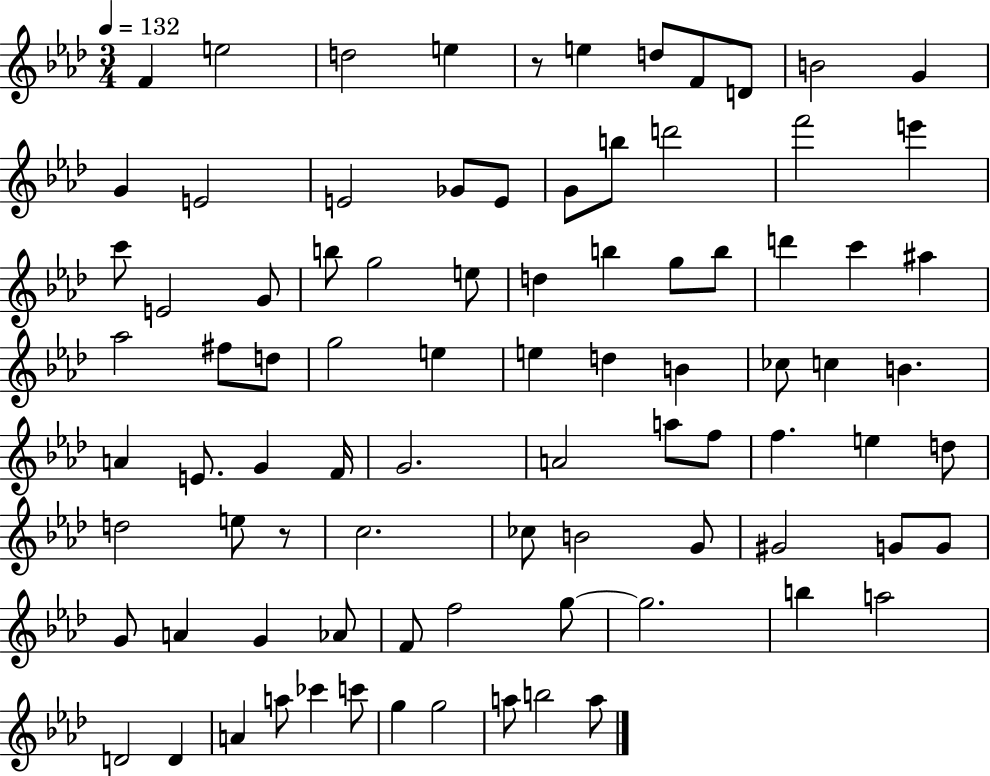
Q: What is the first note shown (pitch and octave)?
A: F4